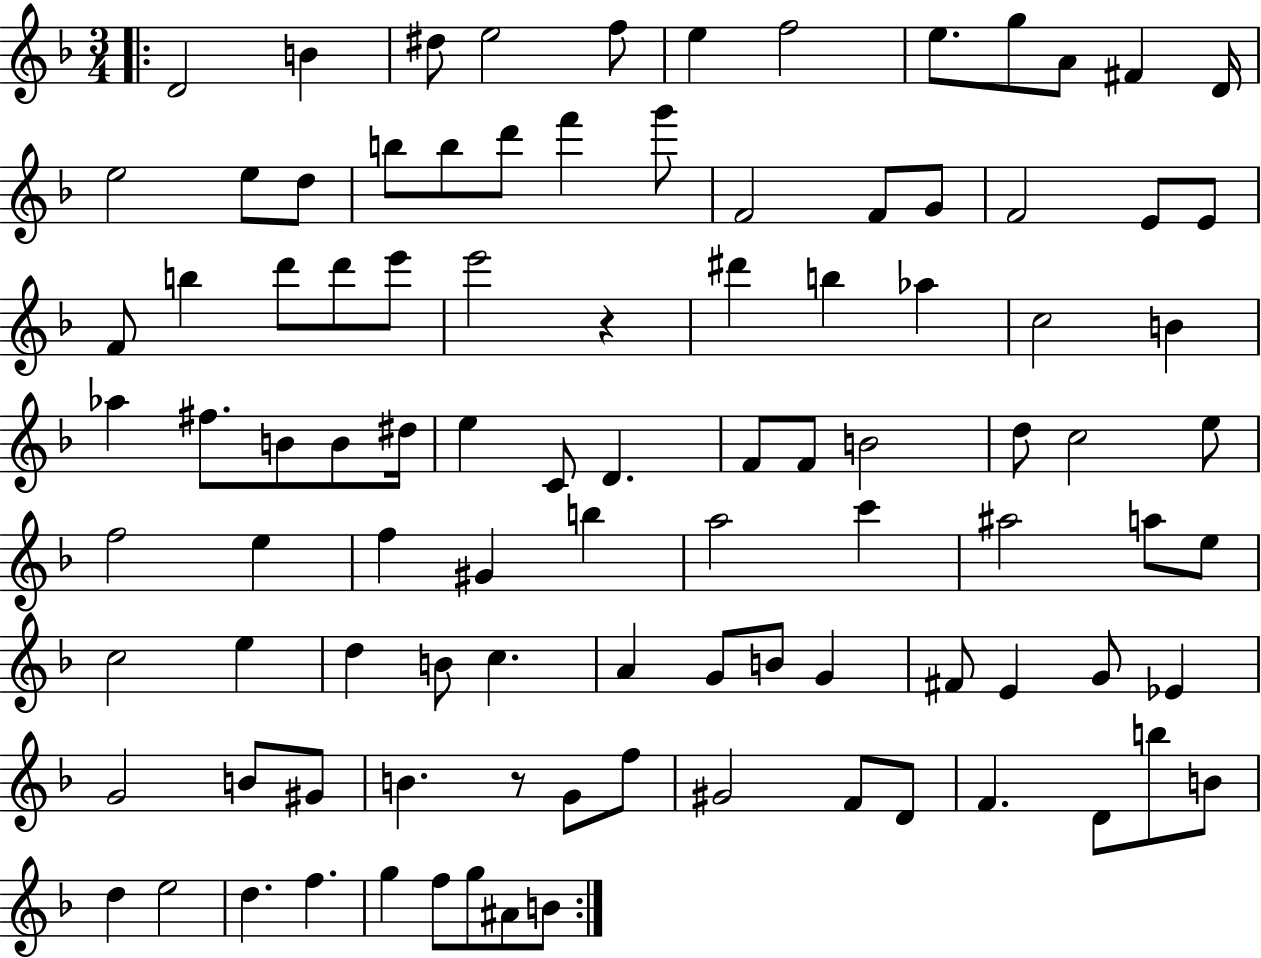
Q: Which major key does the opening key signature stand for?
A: F major